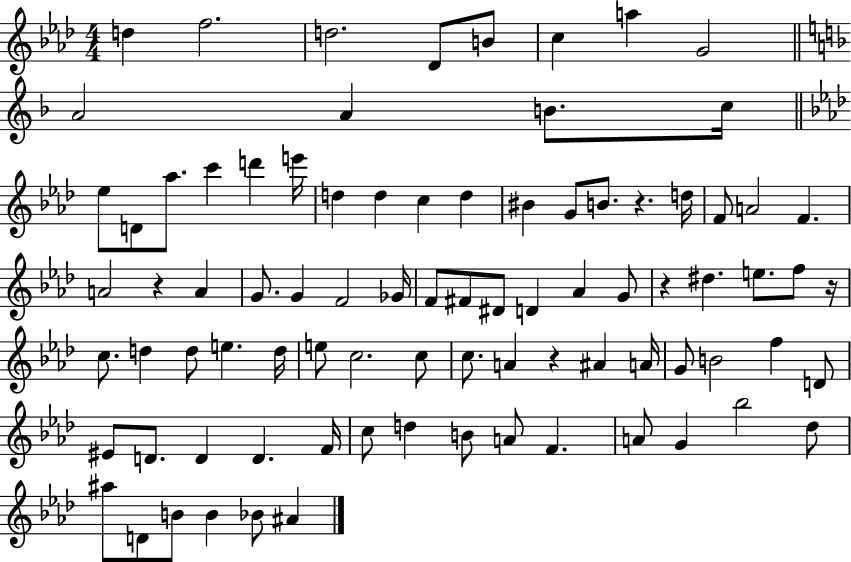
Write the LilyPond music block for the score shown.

{
  \clef treble
  \numericTimeSignature
  \time 4/4
  \key aes \major
  d''4 f''2. | d''2. des'8 b'8 | c''4 a''4 g'2 | \bar "||" \break \key d \minor a'2 a'4 b'8. c''16 | \bar "||" \break \key f \minor ees''8 d'8 aes''8. c'''4 d'''4 e'''16 | d''4 d''4 c''4 d''4 | bis'4 g'8 b'8. r4. d''16 | f'8 a'2 f'4. | \break a'2 r4 a'4 | g'8. g'4 f'2 ges'16 | f'8 fis'8 dis'8 d'4 aes'4 g'8 | r4 dis''4. e''8. f''8 r16 | \break c''8. d''4 d''8 e''4. d''16 | e''8 c''2. c''8 | c''8. a'4 r4 ais'4 a'16 | g'8 b'2 f''4 d'8 | \break eis'8 d'8. d'4 d'4. f'16 | c''8 d''4 b'8 a'8 f'4. | a'8 g'4 bes''2 des''8 | ais''8 d'8 b'8 b'4 bes'8 ais'4 | \break \bar "|."
}